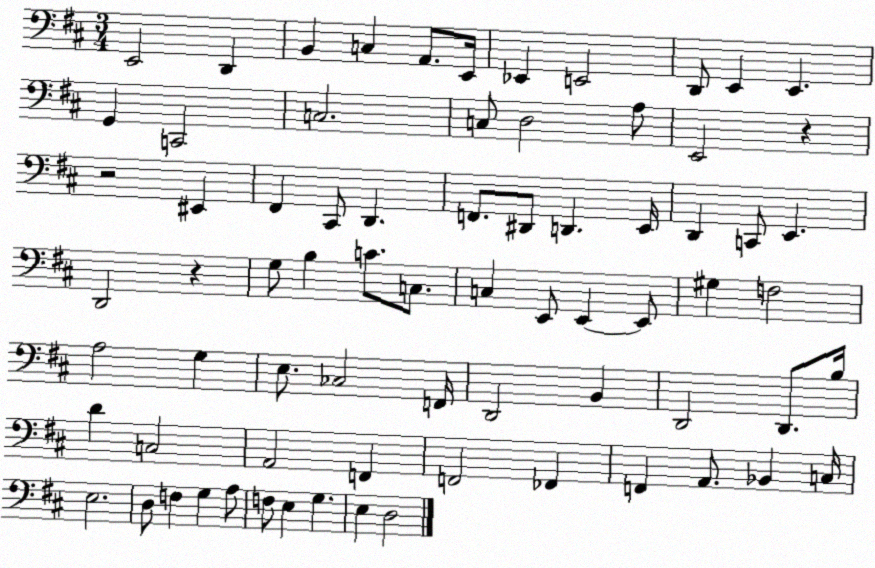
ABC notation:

X:1
T:
M:3/4
L:1/8
K:D clef=bass
E,,4 D,,2 | B,,2 =C,2 A,,3/2 E,,/2 | _E,,2 =E,,4 | D,, E,,2 E,,3 |
G,,2 =C,,4 | =C,6 | =C, D,4 A, | E,,4 z2 |
z4 ^E,,2 | F,,2 C,, D,,3 | =F,,3/2 ^D,, =D,,3 E,,/2 | D,,2 =C,, E,,3 |
D,,4 z2 | G, B,2 =C3/2 =C,3/2 | =C,2 E,, E,,2- E,, | ^G,2 =F,4 |
A,4 G,2 | E,3/2 _C,4 =F,,/2 | D,,4 B,,2 | D,,4 D,,3/2 B,/2 |
D2 =C,4 | A,,4 =F,,2 | =F,,4 _F,,2 | =F,,2 A,,3/2 _B,,2 =C,/2 |
E,6 | D, =F,2 G,2 A, | =F, E,2 G,3 | E,2 D,4 |]